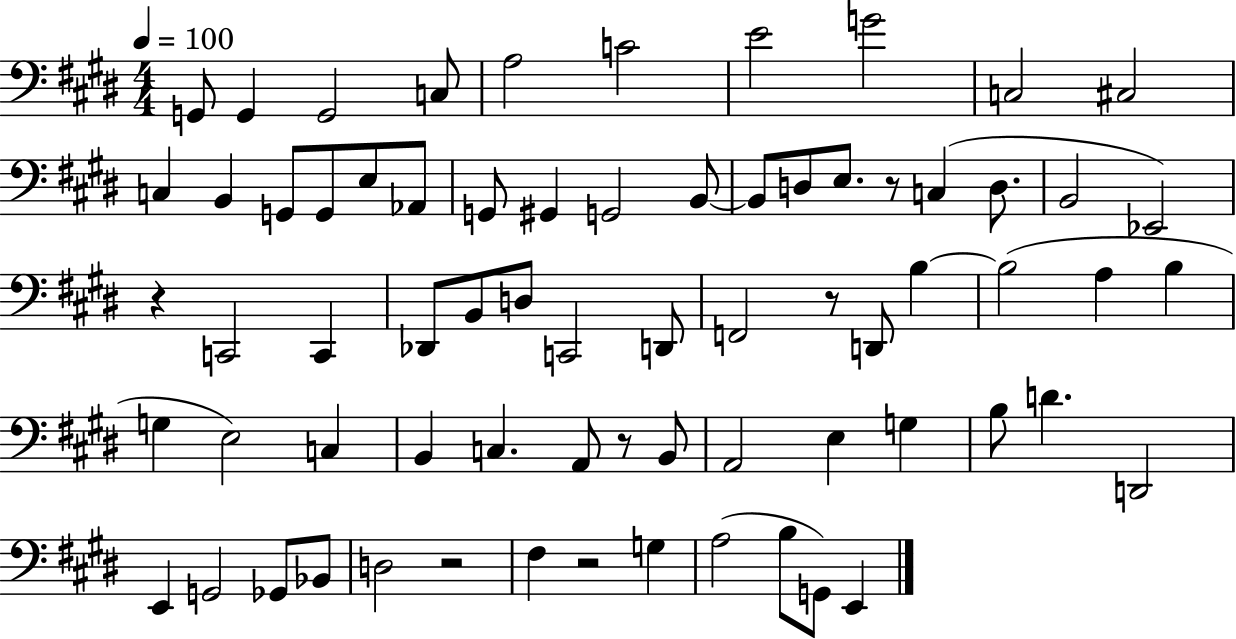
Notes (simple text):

G2/e G2/q G2/h C3/e A3/h C4/h E4/h G4/h C3/h C#3/h C3/q B2/q G2/e G2/e E3/e Ab2/e G2/e G#2/q G2/h B2/e B2/e D3/e E3/e. R/e C3/q D3/e. B2/h Eb2/h R/q C2/h C2/q Db2/e B2/e D3/e C2/h D2/e F2/h R/e D2/e B3/q B3/h A3/q B3/q G3/q E3/h C3/q B2/q C3/q. A2/e R/e B2/e A2/h E3/q G3/q B3/e D4/q. D2/h E2/q G2/h Gb2/e Bb2/e D3/h R/h F#3/q R/h G3/q A3/h B3/e G2/e E2/q